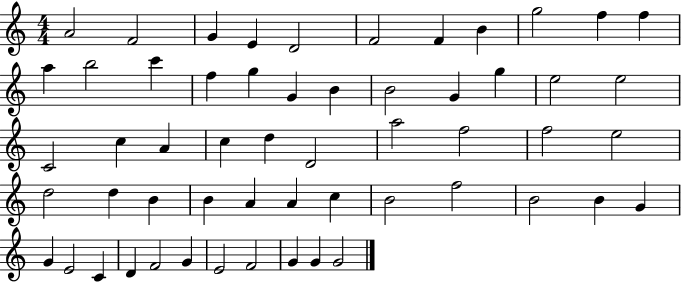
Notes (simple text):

A4/h F4/h G4/q E4/q D4/h F4/h F4/q B4/q G5/h F5/q F5/q A5/q B5/h C6/q F5/q G5/q G4/q B4/q B4/h G4/q G5/q E5/h E5/h C4/h C5/q A4/q C5/q D5/q D4/h A5/h F5/h F5/h E5/h D5/h D5/q B4/q B4/q A4/q A4/q C5/q B4/h F5/h B4/h B4/q G4/q G4/q E4/h C4/q D4/q F4/h G4/q E4/h F4/h G4/q G4/q G4/h